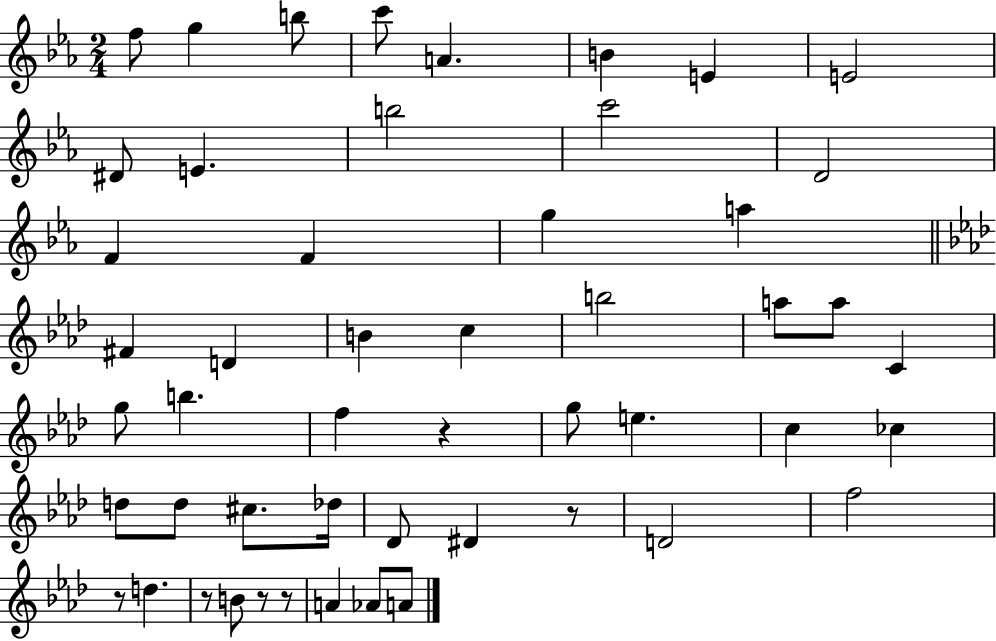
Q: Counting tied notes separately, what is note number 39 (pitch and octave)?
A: D4